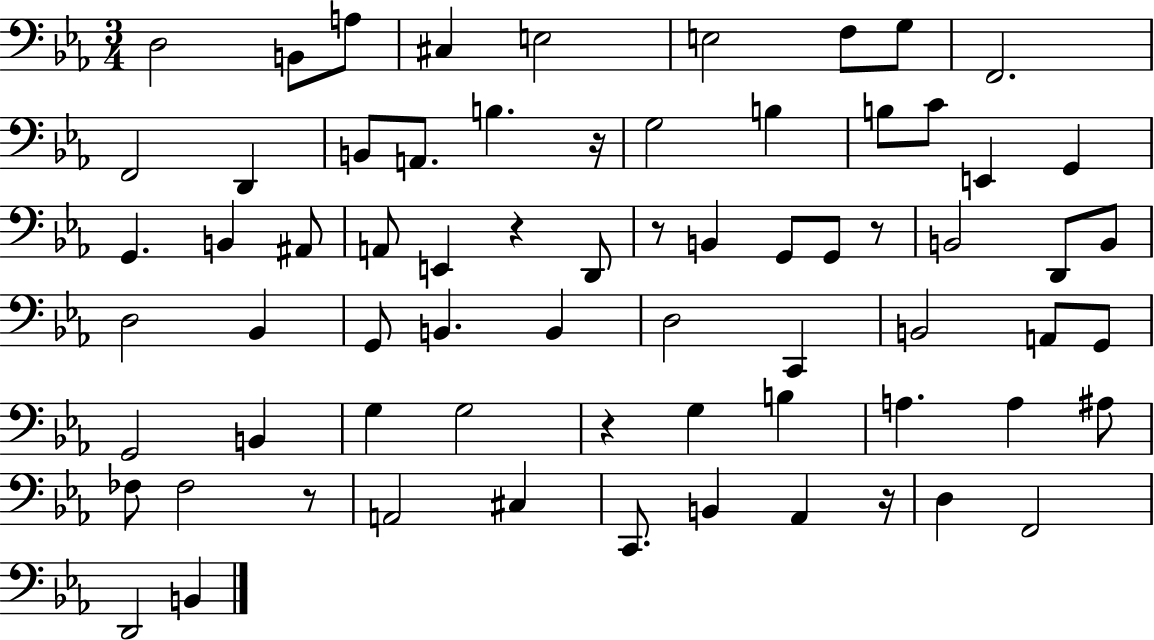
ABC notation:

X:1
T:
M:3/4
L:1/8
K:Eb clef=bass
D,4 =B,, =A, | ^C,2 =E,4 | =E,4 F, G, | F,,6 |
F,,4 D,,2 | =B,, =A,,3/2 =B,3 z/2 | G,4 =B,2 | =B, C =E,,2 G,,2 |
G,,3 =B,,2 ^A,, | =A,, =E,,2 z2 D,, | z =B,,2 G,, G,, z | =B,,4 D,, =B,, |
D,4 B,,2 | G,, =B,,3 =B,,2 | D,4 C,,2 | =B,,4 =A,, G,, |
G,,4 =B,,2 | G,2 G,4 | z2 G,2 =B,2 | =A,3 =A,2 ^A, |
_F, _F,4 z | =A,,4 ^C,2 | C,,3/2 =B,,2 A,,2 z/2 | D,2 F,,4 |
D,,4 =B,,2 |]